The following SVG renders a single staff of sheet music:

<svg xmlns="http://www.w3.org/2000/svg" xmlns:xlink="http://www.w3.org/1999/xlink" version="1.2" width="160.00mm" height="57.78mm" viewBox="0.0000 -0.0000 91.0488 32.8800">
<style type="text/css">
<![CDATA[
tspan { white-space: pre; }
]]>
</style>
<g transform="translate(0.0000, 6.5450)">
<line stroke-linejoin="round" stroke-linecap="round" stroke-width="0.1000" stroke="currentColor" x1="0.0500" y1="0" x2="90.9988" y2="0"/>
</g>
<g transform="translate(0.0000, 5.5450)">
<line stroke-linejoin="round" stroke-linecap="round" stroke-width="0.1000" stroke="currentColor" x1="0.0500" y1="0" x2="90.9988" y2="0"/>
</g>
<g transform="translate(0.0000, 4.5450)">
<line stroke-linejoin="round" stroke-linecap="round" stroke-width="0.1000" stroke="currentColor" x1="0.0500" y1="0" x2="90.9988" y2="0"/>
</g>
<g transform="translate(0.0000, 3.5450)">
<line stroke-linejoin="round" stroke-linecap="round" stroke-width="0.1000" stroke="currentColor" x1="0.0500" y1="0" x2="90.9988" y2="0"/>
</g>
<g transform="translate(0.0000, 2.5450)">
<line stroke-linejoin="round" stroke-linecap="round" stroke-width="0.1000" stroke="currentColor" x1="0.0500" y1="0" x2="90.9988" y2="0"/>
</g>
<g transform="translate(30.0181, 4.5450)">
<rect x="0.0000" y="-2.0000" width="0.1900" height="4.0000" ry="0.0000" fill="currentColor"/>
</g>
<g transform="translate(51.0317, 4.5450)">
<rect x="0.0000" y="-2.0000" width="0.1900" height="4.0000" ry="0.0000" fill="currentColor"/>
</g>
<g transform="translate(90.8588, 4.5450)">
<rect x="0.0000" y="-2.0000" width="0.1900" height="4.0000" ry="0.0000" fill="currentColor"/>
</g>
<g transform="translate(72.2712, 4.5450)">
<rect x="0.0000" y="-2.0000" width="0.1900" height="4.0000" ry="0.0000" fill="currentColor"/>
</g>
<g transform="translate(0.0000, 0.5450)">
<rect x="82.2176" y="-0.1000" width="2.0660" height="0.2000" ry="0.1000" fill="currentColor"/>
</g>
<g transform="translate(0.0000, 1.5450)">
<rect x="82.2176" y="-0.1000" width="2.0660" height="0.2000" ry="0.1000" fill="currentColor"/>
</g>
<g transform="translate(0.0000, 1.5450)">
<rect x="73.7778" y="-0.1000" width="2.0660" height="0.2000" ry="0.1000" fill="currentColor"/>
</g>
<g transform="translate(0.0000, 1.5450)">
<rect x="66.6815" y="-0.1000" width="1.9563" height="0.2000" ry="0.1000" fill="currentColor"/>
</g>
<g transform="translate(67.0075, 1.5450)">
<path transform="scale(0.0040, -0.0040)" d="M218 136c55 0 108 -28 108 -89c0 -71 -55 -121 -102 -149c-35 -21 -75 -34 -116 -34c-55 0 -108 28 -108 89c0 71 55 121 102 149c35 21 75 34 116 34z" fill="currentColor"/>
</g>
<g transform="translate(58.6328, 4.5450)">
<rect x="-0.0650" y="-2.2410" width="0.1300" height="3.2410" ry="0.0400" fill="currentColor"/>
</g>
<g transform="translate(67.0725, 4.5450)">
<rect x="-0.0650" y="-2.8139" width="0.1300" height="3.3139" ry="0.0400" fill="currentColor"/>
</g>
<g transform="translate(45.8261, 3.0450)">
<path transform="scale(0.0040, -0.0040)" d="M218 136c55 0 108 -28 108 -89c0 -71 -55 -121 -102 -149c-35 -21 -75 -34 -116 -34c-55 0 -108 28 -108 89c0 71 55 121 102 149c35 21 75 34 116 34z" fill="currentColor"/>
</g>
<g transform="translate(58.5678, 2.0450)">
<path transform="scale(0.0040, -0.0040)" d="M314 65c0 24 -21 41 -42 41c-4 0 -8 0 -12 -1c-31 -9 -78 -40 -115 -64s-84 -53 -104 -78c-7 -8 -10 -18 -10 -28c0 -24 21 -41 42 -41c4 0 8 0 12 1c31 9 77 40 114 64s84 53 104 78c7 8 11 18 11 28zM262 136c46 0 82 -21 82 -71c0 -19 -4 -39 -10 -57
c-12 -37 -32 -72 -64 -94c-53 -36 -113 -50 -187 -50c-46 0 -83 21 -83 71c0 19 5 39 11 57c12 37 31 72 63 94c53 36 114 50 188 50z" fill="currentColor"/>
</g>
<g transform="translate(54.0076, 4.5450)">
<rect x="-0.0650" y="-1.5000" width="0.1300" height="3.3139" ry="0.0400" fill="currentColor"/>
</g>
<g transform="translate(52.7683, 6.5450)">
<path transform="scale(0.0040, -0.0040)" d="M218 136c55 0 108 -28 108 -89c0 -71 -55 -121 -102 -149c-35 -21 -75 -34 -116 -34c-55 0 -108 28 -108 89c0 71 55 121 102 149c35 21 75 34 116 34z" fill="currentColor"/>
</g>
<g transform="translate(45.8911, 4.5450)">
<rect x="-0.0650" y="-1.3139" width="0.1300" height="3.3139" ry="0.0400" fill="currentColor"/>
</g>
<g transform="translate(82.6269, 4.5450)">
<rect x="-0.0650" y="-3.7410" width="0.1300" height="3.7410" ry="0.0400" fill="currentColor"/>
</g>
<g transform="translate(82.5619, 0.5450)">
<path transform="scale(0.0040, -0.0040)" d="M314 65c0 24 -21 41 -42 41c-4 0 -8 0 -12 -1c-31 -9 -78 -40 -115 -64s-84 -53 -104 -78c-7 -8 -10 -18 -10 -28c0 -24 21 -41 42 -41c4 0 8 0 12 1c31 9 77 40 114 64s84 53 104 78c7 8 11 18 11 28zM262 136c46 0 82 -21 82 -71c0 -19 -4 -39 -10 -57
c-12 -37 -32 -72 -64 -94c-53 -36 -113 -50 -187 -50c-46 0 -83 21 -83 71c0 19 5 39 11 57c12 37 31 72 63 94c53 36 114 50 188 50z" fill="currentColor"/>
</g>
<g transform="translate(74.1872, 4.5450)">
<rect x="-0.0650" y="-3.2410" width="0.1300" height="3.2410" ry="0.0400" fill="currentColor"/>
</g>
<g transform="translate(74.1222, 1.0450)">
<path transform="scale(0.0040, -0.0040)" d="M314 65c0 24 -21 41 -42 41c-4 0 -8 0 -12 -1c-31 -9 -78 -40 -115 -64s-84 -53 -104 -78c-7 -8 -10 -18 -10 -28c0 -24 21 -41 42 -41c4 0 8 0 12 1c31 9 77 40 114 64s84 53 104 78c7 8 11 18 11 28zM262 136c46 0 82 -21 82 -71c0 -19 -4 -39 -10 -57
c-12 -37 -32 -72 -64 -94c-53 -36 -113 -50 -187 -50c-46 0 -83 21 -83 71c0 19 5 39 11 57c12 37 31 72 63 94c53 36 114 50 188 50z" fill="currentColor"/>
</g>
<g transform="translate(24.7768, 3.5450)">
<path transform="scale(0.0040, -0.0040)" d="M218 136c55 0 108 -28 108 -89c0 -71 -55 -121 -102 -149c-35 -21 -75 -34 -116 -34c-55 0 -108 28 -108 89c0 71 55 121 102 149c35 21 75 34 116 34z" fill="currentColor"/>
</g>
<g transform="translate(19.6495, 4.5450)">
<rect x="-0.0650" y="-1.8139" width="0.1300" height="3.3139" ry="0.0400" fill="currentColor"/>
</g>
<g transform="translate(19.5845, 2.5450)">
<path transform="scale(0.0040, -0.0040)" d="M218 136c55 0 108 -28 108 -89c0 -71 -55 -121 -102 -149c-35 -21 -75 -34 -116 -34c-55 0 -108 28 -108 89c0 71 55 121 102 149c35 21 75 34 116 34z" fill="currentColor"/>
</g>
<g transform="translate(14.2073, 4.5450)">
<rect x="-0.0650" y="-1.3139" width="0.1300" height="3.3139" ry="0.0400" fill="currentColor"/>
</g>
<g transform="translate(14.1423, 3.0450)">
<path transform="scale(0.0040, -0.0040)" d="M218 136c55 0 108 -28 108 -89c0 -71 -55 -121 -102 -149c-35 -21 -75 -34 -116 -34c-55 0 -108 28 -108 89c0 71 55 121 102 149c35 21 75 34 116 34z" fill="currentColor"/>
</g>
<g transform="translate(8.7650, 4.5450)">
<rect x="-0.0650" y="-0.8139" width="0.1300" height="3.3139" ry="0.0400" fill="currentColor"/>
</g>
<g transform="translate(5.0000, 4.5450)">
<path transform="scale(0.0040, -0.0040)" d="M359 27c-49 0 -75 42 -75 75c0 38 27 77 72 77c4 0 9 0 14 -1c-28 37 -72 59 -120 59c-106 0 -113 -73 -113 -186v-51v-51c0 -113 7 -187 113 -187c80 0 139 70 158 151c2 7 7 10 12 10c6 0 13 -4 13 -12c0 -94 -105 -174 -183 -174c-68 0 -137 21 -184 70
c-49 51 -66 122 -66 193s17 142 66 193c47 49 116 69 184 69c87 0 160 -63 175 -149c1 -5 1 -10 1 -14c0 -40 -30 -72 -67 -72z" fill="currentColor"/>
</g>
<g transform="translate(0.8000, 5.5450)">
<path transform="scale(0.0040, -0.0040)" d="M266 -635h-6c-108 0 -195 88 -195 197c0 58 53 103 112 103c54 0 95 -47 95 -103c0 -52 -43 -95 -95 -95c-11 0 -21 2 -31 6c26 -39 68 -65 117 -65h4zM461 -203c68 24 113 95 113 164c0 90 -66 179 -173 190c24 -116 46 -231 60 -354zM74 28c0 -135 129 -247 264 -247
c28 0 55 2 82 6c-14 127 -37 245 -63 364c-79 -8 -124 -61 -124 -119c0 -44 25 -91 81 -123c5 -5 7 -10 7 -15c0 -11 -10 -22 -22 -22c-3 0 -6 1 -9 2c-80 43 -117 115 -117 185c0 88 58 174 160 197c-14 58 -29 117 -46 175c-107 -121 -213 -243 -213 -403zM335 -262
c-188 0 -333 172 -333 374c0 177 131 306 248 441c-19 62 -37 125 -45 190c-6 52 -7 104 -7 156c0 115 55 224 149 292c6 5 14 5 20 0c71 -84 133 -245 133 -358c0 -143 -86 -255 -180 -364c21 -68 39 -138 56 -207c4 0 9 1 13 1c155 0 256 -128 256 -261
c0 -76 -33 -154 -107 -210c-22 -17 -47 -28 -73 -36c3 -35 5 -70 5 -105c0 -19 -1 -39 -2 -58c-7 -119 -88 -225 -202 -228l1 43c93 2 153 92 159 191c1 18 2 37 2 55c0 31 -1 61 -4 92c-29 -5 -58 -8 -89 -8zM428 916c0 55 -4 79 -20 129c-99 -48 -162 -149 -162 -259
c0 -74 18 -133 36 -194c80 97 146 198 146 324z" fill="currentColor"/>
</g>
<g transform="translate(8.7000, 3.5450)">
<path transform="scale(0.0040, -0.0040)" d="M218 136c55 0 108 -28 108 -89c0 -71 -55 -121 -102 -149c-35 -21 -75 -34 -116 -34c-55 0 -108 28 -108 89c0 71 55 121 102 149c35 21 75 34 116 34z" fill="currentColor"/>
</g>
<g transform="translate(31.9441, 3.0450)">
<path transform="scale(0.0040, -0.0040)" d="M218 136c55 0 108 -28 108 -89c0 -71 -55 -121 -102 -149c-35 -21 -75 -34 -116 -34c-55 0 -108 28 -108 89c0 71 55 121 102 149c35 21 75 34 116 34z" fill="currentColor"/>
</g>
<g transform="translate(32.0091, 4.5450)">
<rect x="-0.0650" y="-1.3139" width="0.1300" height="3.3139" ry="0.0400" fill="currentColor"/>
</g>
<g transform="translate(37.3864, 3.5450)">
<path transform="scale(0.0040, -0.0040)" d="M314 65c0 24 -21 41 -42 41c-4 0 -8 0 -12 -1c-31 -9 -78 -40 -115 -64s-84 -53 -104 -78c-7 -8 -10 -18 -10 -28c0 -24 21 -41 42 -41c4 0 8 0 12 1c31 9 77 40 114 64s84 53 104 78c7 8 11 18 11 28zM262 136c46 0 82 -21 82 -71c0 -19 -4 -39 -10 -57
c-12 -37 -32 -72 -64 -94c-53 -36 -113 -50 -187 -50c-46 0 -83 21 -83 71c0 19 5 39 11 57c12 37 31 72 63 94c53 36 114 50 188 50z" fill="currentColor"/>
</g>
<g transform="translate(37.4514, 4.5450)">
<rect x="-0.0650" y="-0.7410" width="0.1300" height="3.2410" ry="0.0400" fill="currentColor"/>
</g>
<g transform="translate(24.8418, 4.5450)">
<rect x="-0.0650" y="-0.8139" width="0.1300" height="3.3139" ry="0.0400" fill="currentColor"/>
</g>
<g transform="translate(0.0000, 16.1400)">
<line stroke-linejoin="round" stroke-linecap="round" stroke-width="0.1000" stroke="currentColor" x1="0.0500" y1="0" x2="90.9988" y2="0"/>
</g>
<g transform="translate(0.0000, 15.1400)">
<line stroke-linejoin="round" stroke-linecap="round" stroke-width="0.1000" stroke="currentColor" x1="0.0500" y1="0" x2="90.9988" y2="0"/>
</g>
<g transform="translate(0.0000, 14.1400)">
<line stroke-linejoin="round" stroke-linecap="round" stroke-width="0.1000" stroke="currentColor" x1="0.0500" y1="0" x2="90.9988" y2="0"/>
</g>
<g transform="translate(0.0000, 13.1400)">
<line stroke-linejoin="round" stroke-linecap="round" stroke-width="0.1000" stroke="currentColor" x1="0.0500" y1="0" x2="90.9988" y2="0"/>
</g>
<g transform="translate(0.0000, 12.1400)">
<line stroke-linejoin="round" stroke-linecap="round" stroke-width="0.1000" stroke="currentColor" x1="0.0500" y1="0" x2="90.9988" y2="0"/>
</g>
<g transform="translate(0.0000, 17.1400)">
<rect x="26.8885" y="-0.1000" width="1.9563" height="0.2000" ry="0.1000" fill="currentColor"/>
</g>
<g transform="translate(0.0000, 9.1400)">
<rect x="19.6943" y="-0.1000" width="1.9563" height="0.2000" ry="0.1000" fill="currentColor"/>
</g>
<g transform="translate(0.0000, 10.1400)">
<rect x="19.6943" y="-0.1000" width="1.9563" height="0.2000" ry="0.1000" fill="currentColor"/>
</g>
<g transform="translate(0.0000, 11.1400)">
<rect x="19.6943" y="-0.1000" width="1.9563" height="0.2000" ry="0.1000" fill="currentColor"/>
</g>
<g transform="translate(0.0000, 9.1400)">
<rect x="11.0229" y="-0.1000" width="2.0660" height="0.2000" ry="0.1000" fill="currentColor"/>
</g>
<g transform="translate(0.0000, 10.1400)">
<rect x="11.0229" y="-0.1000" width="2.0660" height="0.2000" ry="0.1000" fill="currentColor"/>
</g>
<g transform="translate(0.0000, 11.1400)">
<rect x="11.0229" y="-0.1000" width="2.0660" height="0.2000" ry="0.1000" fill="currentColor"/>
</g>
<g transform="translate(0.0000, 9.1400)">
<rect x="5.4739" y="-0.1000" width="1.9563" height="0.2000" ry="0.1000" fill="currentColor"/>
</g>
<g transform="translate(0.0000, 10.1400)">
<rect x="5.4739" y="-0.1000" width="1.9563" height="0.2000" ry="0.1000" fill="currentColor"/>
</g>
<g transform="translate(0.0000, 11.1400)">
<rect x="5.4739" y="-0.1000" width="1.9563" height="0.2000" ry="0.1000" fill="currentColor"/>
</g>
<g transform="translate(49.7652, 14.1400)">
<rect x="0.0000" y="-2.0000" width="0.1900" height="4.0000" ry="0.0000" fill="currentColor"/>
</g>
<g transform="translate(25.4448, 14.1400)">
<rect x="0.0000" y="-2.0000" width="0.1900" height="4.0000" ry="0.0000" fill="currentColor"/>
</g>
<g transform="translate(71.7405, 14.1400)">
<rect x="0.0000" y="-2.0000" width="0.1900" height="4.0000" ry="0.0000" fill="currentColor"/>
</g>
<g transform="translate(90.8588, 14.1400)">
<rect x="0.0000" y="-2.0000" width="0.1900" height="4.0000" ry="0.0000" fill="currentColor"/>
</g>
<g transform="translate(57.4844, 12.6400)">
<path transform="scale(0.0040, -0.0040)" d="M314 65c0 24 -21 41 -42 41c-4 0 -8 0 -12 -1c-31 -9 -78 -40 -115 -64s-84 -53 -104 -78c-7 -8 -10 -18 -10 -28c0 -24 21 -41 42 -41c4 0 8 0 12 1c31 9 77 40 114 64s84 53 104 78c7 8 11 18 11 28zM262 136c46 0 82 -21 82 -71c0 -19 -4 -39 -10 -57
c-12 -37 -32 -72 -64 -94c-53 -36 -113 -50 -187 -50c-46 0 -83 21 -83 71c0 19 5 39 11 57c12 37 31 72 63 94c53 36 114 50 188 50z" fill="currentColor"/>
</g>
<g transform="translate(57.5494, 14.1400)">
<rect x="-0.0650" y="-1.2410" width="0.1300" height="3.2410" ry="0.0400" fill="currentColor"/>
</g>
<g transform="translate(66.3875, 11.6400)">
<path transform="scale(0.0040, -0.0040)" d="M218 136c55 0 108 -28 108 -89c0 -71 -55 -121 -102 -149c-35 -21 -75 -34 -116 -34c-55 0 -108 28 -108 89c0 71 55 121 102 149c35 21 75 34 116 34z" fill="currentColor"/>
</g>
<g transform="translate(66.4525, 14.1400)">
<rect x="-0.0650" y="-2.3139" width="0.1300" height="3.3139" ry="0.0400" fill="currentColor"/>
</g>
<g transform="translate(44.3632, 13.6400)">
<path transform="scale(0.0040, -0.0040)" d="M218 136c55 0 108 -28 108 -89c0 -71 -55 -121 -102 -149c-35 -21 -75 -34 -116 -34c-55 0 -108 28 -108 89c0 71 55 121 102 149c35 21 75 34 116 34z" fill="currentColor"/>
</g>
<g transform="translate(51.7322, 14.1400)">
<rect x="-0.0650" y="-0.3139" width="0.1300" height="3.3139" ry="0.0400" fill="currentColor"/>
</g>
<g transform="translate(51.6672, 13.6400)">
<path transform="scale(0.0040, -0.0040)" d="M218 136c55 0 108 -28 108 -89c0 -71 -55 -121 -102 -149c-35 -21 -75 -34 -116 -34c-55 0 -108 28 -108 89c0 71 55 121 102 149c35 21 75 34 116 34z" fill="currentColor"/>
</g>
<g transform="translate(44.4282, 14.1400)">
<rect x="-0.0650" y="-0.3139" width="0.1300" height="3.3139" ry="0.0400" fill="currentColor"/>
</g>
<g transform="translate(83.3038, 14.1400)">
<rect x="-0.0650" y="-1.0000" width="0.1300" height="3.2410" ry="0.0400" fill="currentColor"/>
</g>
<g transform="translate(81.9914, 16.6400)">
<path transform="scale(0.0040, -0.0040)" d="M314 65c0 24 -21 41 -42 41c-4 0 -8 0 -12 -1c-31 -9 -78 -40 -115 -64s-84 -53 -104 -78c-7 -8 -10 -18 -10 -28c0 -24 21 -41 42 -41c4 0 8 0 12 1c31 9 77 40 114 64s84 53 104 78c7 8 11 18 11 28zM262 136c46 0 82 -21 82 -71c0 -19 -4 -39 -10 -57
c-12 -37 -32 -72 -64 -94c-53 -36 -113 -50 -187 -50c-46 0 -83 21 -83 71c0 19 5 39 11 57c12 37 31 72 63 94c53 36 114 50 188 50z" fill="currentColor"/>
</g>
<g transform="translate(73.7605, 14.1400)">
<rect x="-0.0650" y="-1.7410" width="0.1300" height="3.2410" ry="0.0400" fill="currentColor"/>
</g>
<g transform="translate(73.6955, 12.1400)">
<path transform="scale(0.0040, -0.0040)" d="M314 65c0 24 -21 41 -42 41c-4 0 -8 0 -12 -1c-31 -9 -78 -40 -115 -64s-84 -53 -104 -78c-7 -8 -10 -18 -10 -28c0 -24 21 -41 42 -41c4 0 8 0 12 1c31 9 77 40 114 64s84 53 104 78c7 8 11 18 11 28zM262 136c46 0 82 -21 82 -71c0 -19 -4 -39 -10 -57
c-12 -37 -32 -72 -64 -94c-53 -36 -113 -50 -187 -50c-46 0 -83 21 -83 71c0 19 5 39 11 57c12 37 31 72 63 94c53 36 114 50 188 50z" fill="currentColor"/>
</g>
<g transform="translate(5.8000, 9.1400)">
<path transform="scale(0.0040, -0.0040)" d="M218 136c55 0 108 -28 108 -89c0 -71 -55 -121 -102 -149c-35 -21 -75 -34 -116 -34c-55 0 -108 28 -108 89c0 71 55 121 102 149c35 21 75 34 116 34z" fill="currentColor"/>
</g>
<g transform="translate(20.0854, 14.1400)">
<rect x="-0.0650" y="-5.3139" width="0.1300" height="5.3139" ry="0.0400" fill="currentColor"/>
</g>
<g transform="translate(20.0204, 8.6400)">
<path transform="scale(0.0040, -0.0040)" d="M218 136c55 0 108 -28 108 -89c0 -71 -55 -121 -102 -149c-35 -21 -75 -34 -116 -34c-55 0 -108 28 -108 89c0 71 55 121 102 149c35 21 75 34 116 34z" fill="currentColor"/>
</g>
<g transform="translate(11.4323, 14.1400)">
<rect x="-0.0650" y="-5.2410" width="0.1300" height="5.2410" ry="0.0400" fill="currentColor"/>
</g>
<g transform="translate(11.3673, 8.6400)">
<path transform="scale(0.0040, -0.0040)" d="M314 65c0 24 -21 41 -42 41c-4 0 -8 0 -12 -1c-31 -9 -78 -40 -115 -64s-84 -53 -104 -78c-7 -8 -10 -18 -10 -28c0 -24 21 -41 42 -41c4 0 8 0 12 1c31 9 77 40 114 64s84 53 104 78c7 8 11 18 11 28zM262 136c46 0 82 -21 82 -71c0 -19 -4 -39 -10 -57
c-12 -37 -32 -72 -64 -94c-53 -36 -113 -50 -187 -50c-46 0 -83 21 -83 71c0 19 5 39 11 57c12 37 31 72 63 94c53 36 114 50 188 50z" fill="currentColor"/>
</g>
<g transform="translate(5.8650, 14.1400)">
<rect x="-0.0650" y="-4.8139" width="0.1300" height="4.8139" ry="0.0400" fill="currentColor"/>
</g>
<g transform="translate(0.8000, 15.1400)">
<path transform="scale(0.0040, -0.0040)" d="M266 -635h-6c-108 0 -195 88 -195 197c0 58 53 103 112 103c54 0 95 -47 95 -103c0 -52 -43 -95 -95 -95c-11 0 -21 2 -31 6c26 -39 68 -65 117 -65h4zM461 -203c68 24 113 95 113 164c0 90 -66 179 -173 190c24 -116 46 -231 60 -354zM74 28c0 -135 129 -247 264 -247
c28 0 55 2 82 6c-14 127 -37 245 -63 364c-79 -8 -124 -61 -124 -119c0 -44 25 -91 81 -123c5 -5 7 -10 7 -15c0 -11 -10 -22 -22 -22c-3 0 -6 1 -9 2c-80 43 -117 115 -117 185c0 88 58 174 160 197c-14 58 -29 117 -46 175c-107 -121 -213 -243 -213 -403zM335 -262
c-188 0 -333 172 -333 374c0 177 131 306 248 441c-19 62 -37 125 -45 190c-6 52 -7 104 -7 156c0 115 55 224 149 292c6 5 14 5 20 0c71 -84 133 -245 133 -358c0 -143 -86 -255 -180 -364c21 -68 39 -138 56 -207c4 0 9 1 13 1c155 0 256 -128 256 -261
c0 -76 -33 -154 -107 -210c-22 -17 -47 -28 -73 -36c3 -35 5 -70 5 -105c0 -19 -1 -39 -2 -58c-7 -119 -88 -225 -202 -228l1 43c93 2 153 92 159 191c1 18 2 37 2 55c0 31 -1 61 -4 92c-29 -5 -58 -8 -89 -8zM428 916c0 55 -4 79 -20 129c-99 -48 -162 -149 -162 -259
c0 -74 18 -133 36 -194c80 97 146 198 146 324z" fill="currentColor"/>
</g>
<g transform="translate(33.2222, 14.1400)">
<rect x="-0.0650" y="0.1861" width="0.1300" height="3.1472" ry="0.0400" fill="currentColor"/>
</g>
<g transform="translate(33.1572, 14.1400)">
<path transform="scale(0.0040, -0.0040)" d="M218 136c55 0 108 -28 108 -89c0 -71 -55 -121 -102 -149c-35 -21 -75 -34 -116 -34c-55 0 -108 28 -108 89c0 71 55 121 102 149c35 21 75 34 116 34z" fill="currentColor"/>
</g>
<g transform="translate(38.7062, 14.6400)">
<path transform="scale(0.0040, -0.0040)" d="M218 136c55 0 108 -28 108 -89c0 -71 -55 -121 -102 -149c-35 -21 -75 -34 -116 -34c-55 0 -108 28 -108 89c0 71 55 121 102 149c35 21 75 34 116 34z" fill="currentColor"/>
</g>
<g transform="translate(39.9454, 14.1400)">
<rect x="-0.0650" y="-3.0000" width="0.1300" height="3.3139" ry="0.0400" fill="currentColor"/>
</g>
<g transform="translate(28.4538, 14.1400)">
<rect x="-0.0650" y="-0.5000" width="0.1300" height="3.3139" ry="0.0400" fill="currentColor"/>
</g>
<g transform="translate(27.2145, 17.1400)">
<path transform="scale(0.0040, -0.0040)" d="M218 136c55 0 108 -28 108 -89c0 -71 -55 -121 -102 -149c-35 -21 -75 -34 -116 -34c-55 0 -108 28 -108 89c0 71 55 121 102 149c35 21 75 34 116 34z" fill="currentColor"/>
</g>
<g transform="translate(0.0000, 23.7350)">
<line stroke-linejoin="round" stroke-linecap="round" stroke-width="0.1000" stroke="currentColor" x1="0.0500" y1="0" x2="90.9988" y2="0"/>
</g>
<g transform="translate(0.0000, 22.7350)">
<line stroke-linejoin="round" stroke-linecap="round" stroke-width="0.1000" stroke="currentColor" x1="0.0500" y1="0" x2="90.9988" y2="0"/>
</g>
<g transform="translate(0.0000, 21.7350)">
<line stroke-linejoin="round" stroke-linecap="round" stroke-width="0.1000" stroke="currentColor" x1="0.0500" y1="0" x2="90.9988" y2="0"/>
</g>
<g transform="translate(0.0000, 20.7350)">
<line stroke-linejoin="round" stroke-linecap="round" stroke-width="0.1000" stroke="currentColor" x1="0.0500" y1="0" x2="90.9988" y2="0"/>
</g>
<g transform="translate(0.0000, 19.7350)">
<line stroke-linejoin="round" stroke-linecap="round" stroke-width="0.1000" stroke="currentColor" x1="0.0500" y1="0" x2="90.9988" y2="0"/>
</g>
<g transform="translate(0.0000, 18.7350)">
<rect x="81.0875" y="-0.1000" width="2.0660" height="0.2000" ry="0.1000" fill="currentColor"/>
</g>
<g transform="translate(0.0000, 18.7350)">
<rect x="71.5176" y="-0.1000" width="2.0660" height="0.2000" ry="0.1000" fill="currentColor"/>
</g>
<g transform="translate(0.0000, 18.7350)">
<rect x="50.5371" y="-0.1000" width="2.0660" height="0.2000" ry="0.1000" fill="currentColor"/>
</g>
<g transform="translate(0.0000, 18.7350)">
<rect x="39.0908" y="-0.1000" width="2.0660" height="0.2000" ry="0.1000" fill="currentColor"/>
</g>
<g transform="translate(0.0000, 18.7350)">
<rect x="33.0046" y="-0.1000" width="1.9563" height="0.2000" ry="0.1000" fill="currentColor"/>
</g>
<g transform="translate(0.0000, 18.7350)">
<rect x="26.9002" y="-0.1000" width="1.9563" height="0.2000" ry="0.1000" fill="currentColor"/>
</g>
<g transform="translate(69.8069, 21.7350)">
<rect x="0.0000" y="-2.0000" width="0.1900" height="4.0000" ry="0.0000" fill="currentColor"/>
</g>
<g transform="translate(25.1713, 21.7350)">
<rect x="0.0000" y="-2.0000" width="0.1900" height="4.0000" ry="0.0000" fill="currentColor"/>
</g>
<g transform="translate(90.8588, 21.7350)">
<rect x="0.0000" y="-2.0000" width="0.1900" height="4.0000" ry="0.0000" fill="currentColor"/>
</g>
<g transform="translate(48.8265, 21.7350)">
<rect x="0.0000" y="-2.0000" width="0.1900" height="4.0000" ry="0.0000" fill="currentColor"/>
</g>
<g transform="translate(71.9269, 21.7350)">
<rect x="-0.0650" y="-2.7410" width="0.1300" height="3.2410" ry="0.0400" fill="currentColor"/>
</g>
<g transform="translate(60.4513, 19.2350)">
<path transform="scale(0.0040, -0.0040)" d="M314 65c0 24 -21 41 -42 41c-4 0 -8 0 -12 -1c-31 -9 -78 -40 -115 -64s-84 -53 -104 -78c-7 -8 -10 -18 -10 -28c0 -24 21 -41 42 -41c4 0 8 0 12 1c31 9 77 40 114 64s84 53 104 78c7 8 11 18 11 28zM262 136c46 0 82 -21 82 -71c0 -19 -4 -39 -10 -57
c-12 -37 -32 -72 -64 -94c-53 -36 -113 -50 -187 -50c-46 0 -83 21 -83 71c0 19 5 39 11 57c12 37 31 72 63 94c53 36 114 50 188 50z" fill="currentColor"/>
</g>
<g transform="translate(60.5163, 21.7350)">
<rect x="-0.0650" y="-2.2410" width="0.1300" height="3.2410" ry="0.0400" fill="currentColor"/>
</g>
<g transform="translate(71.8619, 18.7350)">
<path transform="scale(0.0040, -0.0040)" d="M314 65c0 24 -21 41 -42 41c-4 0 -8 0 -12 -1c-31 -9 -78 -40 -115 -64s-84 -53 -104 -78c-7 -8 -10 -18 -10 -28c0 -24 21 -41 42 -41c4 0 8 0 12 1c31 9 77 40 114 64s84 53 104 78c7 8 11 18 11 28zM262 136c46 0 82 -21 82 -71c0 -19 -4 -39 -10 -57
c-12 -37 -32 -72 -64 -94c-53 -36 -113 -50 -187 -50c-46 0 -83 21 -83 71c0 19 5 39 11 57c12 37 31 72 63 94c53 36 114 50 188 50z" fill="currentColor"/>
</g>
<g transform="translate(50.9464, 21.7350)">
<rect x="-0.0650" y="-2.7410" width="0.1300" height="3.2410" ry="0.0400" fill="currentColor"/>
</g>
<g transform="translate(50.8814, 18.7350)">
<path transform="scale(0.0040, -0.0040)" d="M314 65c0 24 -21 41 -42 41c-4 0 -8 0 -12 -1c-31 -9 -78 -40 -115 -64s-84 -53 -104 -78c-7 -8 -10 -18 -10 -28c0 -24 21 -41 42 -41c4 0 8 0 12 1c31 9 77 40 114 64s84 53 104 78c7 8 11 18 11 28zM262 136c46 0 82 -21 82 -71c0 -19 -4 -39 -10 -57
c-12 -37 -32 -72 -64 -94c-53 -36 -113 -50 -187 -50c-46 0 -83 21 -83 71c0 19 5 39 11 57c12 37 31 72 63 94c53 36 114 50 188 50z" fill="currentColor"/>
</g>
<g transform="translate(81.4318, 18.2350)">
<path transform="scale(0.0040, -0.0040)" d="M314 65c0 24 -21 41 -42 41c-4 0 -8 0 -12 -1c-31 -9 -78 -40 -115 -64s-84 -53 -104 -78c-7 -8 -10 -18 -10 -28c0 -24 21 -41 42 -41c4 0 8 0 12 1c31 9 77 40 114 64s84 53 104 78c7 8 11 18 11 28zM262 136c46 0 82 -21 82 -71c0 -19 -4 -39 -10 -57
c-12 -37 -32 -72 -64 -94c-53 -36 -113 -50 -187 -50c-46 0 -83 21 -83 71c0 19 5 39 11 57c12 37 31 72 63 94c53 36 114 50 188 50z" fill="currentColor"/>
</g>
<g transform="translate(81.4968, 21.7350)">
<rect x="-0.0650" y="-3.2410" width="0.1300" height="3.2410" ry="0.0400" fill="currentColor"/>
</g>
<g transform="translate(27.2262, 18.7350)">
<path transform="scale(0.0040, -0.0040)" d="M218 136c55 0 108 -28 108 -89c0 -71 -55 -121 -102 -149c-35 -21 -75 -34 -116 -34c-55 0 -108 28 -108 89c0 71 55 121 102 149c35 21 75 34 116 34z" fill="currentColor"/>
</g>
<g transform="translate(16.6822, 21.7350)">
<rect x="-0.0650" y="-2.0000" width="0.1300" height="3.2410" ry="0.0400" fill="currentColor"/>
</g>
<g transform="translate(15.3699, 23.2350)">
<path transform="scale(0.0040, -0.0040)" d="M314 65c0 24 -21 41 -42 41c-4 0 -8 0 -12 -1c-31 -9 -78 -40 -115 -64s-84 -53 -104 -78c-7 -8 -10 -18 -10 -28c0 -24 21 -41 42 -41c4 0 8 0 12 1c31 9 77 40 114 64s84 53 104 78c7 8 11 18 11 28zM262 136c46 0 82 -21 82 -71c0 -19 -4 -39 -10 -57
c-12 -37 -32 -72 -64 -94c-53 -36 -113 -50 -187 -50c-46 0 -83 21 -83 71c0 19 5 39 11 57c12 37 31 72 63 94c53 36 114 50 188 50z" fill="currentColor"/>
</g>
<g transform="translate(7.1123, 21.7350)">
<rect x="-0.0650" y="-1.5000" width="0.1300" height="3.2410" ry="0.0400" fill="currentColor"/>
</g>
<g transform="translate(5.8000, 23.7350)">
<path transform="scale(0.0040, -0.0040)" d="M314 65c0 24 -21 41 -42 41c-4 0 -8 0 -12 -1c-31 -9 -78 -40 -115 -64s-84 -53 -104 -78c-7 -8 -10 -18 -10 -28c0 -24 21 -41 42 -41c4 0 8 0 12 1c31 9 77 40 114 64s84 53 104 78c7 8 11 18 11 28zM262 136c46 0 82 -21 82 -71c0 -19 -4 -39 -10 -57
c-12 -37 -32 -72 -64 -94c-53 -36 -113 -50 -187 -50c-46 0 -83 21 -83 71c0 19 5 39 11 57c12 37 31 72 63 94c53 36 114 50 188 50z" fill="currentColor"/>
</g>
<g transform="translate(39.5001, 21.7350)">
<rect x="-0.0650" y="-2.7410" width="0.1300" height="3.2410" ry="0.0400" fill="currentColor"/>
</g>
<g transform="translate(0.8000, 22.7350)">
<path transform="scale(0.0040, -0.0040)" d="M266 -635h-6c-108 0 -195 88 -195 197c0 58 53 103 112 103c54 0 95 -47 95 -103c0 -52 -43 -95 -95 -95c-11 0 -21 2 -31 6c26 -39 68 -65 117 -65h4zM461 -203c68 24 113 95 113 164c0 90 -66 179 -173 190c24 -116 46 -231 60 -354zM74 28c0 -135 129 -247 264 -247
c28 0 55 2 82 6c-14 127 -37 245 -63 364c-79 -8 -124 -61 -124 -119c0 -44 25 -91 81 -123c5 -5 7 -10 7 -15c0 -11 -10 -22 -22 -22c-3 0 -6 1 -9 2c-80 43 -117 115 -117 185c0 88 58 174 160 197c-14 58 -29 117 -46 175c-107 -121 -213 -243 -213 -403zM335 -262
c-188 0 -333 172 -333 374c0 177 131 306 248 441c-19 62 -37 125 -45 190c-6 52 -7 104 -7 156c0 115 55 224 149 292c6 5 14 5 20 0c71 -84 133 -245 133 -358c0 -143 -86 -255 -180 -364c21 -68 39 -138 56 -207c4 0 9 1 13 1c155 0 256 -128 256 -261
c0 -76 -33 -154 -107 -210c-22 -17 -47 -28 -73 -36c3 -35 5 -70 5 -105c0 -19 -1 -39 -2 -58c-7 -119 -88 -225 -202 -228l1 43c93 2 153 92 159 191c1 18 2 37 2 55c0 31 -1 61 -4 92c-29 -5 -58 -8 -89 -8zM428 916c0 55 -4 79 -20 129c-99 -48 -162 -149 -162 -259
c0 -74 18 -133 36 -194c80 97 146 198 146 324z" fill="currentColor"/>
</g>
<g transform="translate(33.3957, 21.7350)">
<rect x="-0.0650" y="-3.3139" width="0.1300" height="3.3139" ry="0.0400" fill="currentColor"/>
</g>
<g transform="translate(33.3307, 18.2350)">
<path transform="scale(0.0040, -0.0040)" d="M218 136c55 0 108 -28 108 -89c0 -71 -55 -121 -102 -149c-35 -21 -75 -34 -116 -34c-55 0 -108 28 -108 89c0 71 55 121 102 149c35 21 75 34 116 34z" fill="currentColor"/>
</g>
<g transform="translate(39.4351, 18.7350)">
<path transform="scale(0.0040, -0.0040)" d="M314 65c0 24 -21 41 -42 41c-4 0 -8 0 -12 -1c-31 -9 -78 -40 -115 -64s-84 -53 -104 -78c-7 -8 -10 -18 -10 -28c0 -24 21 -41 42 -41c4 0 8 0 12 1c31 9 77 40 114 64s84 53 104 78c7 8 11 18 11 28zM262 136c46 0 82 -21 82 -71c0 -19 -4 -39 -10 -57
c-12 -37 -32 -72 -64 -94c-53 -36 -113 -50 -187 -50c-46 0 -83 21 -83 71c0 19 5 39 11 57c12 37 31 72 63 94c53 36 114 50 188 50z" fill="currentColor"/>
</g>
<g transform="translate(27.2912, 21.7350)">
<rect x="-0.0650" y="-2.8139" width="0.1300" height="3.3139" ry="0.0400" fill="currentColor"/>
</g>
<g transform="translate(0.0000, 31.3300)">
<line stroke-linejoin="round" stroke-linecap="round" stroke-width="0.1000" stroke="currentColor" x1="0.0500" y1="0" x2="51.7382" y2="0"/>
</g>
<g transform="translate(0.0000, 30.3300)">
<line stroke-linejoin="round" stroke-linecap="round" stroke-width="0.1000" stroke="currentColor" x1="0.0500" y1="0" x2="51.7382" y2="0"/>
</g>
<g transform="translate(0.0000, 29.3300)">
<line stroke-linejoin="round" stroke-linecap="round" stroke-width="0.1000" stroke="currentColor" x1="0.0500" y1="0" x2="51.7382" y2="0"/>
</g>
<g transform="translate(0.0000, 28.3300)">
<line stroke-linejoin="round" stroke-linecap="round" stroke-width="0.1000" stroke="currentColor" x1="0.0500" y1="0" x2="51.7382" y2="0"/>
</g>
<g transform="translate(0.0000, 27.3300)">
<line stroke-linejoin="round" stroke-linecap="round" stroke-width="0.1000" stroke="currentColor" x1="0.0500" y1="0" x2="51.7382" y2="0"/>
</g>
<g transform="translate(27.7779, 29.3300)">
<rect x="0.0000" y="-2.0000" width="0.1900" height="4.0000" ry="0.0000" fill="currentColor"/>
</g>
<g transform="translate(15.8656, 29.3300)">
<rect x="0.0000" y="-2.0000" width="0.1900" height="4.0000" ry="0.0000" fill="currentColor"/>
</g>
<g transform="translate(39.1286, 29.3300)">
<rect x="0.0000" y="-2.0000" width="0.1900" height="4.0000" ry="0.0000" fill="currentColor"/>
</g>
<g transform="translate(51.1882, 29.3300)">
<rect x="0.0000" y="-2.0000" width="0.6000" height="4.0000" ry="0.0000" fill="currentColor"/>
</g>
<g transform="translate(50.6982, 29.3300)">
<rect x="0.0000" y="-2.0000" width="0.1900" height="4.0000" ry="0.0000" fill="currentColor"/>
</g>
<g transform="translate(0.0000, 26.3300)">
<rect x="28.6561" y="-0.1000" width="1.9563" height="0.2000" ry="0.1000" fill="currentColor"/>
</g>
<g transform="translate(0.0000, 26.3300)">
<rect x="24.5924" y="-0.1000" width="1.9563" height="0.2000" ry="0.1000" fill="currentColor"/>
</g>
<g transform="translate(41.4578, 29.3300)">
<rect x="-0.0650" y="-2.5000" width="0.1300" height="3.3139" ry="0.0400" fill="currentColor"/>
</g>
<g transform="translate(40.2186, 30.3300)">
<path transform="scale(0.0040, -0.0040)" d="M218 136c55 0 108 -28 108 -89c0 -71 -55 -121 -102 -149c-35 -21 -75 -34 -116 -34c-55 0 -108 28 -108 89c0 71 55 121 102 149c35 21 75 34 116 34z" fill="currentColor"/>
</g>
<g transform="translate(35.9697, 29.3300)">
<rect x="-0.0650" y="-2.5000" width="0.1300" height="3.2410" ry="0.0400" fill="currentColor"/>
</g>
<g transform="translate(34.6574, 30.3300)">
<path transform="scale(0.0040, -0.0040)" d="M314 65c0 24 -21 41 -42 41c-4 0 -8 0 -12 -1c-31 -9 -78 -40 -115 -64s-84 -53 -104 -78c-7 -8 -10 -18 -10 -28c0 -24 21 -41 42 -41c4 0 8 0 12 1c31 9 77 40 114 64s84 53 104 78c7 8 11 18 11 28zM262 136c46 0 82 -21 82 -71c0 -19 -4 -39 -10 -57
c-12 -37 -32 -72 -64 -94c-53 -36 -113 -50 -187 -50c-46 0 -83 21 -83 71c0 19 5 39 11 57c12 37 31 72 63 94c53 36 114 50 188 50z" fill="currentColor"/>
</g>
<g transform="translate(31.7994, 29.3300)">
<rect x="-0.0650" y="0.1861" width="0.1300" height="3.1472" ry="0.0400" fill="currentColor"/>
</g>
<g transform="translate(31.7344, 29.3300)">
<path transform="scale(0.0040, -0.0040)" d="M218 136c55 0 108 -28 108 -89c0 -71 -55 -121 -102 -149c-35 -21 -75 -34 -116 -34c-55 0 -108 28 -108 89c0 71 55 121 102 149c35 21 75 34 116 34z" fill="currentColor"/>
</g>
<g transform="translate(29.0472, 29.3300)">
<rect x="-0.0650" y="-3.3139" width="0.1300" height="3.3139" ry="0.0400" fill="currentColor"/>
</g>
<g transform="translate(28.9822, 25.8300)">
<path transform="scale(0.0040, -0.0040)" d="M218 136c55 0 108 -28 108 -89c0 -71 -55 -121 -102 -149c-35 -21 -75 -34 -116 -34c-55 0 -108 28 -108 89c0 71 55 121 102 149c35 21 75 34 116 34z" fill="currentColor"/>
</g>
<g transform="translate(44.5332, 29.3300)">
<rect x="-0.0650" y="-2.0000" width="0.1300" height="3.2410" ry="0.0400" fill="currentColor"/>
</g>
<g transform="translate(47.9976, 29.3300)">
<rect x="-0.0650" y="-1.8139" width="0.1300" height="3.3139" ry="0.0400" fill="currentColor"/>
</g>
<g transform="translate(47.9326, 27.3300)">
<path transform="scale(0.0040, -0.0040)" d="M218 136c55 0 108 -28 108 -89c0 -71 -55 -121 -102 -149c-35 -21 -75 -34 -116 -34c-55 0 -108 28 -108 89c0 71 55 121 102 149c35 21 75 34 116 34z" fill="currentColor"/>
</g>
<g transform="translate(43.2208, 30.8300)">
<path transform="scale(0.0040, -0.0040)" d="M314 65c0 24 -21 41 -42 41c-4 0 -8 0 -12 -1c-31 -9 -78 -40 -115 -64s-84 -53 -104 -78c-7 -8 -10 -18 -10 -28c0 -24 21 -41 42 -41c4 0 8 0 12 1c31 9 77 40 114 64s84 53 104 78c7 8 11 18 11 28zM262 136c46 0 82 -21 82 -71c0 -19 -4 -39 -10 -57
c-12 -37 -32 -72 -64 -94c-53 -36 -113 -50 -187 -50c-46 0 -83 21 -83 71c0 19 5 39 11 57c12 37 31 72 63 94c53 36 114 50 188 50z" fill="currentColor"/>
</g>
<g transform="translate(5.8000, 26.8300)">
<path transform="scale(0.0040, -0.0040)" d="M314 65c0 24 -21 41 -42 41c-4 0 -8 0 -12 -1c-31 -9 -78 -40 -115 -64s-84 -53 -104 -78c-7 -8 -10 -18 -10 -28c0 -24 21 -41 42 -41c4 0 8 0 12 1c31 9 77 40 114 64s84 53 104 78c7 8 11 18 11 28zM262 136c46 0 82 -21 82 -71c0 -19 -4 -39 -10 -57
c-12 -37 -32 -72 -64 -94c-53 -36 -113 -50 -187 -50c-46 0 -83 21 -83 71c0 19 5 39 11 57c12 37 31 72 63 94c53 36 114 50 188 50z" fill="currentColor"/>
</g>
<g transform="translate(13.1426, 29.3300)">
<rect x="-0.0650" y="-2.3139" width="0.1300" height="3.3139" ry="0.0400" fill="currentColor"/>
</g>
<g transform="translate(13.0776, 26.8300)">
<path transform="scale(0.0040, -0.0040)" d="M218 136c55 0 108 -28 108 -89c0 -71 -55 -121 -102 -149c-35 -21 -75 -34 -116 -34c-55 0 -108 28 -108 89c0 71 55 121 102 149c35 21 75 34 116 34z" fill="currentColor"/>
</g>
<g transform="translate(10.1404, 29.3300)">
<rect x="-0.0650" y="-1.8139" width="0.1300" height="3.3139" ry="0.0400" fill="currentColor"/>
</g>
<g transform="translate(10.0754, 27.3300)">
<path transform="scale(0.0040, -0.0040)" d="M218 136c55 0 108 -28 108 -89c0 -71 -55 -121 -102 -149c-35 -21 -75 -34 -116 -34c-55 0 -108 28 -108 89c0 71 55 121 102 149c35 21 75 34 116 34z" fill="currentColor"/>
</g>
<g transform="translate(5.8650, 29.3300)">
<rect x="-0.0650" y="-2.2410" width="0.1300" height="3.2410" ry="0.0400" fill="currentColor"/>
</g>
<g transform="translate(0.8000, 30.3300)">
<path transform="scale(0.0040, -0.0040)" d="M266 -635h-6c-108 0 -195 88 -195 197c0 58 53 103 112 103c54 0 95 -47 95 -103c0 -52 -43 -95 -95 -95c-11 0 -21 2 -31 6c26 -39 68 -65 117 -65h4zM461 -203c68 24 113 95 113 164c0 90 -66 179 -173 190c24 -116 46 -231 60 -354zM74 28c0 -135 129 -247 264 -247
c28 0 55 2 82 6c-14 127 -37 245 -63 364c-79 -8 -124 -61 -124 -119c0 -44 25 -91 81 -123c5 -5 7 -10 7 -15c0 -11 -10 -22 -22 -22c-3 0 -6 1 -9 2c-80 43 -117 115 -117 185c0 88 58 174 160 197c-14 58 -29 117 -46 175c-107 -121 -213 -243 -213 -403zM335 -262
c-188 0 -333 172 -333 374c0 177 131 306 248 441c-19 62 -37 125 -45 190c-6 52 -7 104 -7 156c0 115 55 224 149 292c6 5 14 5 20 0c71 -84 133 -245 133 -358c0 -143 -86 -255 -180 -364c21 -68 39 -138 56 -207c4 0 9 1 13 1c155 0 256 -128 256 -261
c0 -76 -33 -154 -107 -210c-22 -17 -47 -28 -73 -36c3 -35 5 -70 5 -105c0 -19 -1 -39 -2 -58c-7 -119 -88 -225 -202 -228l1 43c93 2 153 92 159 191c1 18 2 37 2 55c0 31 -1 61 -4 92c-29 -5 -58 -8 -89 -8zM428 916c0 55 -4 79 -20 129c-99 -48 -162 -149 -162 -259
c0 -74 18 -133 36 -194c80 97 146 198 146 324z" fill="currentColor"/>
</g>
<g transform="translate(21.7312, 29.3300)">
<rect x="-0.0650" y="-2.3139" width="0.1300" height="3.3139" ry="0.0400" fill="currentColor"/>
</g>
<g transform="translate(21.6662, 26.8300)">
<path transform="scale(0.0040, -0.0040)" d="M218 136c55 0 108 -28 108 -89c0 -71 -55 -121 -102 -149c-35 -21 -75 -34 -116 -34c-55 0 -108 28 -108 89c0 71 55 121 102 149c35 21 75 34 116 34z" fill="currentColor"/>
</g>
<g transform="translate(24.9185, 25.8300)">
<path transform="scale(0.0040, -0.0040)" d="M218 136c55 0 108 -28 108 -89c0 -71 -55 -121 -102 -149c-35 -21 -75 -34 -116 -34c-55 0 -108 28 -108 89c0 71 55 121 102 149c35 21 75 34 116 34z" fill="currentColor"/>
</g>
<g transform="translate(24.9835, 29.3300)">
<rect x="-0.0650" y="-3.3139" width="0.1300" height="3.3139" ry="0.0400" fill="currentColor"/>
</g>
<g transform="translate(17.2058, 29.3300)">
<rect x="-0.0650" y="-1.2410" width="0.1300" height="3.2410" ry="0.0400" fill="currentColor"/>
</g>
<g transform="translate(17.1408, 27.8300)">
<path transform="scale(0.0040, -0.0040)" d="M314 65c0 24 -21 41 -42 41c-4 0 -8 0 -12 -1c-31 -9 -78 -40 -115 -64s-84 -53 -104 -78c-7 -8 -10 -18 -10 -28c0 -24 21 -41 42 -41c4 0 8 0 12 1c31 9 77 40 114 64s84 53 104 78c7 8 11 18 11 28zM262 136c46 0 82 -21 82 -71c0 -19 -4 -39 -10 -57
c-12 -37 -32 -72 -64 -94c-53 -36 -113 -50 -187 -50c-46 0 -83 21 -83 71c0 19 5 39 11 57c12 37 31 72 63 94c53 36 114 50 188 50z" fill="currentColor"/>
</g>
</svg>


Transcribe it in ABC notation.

X:1
T:
M:C
L:1/8
K:C
d2 e2 f2 d2 | e2 d4 e2 | E2 g4 a2 | b4 c'4 |
e'2 f'4 f'2 | C2 B2 A2 c2 | c2 e4 g2 | f4 D4 |
E4 F4 | a2 b2 a4 | a4 g4 | a4 b4 |
g4 f2 g2 | e4 g2 b2 | b2 B2 G4 | G2 F4 f2 |]